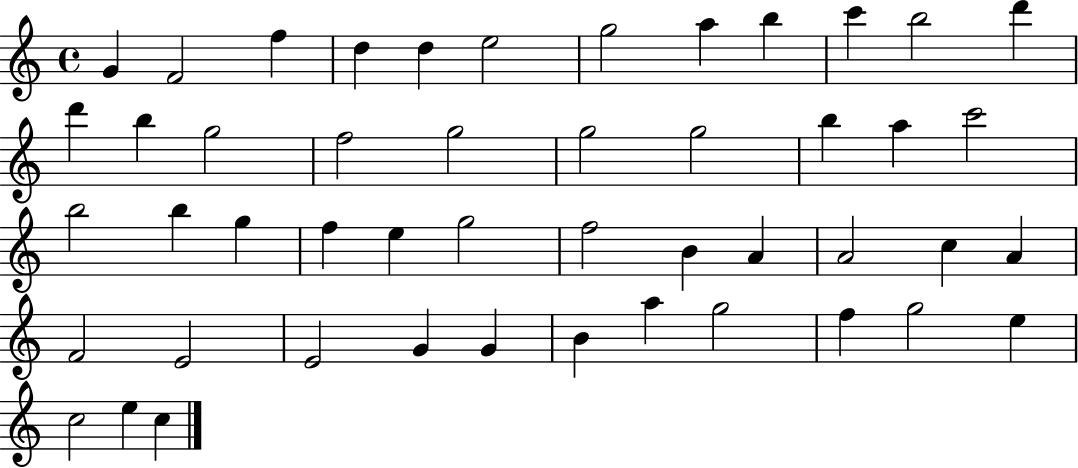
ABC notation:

X:1
T:
M:C
L:1/8
K:C
G2 F4 f2 | d2 d2 e4 | g4 a2 b2 | c'2 b4 d'2 |
d'2 b2 g4 | f4 g4 | g4 g4 | b2 a2 c'4 |
b4 b2 g2 | f2 e2 g4 | f4 B2 A2 | A4 c2 A2 |
F4 E4 | E4 G2 G2 | B2 a2 g4 | f2 g4 e2 |
c4 e2 c2 |]